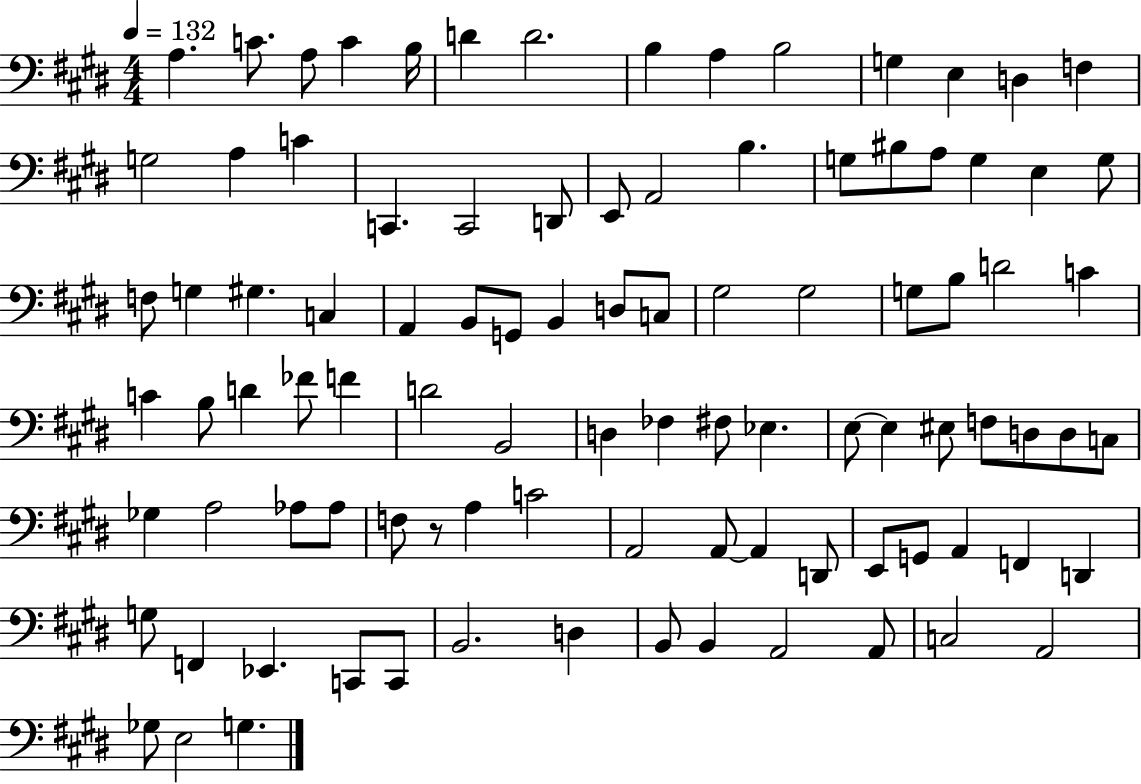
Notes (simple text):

A3/q. C4/e. A3/e C4/q B3/s D4/q D4/h. B3/q A3/q B3/h G3/q E3/q D3/q F3/q G3/h A3/q C4/q C2/q. C2/h D2/e E2/e A2/h B3/q. G3/e B#3/e A3/e G3/q E3/q G3/e F3/e G3/q G#3/q. C3/q A2/q B2/e G2/e B2/q D3/e C3/e G#3/h G#3/h G3/e B3/e D4/h C4/q C4/q B3/e D4/q Fb4/e F4/q D4/h B2/h D3/q Fb3/q F#3/e Eb3/q. E3/e E3/q E#3/e F3/e D3/e D3/e C3/e Gb3/q A3/h Ab3/e Ab3/e F3/e R/e A3/q C4/h A2/h A2/e A2/q D2/e E2/e G2/e A2/q F2/q D2/q G3/e F2/q Eb2/q. C2/e C2/e B2/h. D3/q B2/e B2/q A2/h A2/e C3/h A2/h Gb3/e E3/h G3/q.